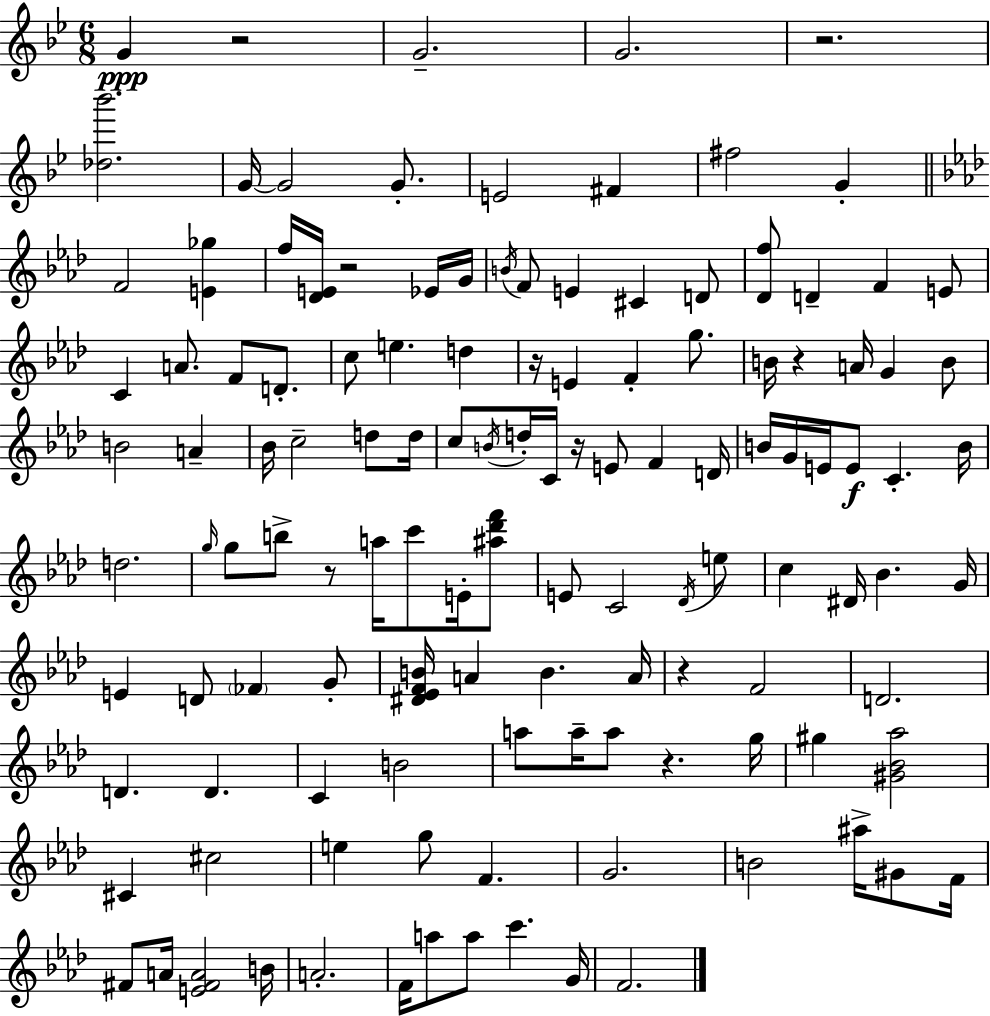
G4/q R/h G4/h. G4/h. R/h. [Db5,Bb6]/h. G4/s G4/h G4/e. E4/h F#4/q F#5/h G4/q F4/h [E4,Gb5]/q F5/s [Db4,E4]/s R/h Eb4/s G4/s {B4/s} F4/e E4/q C#4/q D4/e [Db4,F5]/e D4/q F4/q E4/e C4/q A4/e. F4/e D4/e. C5/e E5/q. D5/q R/s E4/q F4/q G5/e. B4/s R/q A4/s G4/q B4/e B4/h A4/q Bb4/s C5/h D5/e D5/s C5/e {B4/s} D5/s C4/s R/s E4/e F4/q D4/s B4/s G4/s E4/s E4/e C4/q. B4/s D5/h. {G5/s} G5/e B5/e R/e A5/s C6/e E4/s [A#5,Db6,F6]/e E4/e C4/h {Db4/s} E5/e C5/q D#4/s Bb4/q. G4/s E4/q D4/e Fb4/q G4/e [D#4,Eb4,F4,B4]/s A4/q B4/q. A4/s R/q F4/h D4/h. D4/q. D4/q. C4/q B4/h A5/e A5/s A5/e R/q. G5/s G#5/q [G#4,Bb4,Ab5]/h C#4/q C#5/h E5/q G5/e F4/q. G4/h. B4/h A#5/s G#4/e F4/s F#4/e A4/s [E4,F#4,A4]/h B4/s A4/h. F4/s A5/e A5/e C6/q. G4/s F4/h.